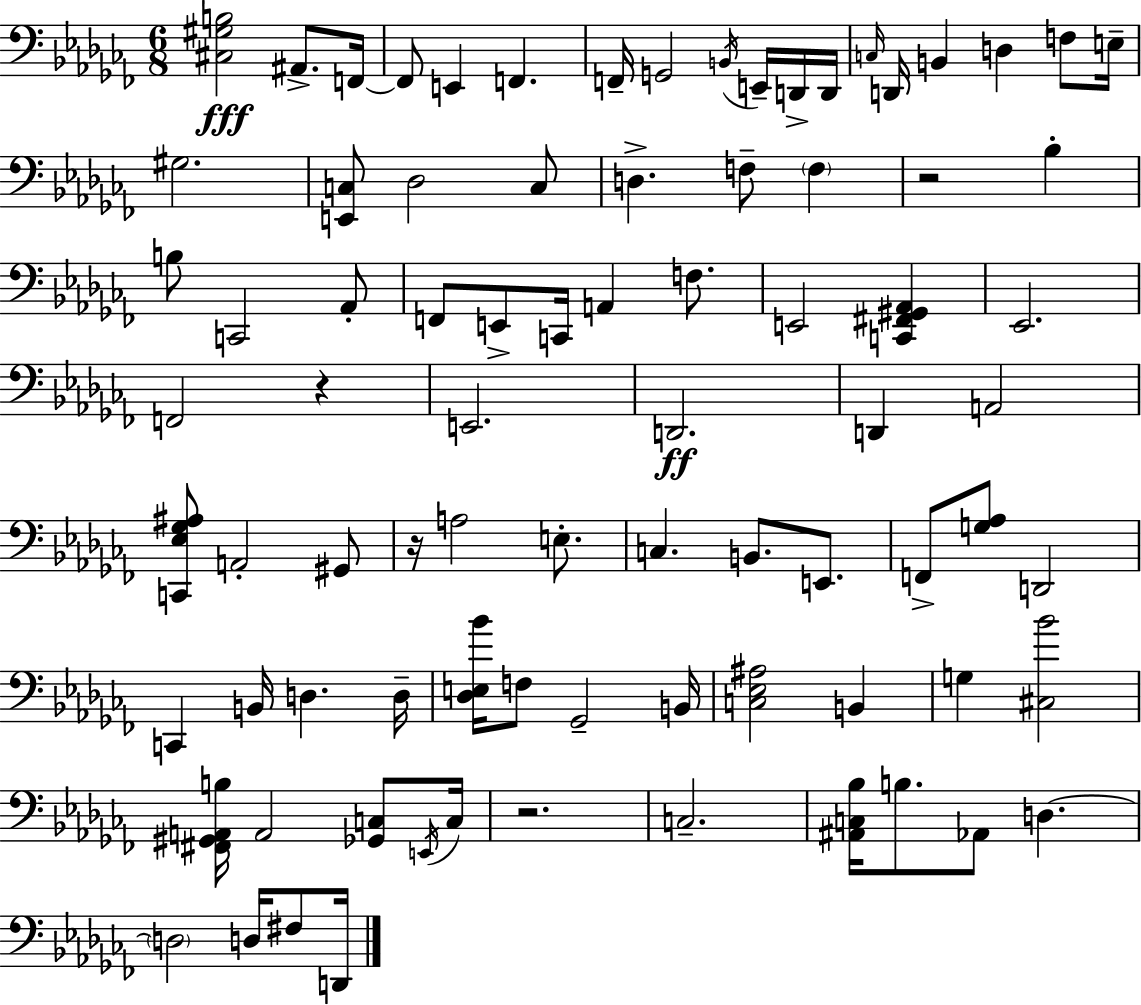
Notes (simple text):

[C#3,G#3,B3]/h A#2/e. F2/s F2/e E2/q F2/q. F2/s G2/h {B2/s} E2/s D2/s D2/s {C3/s} D2/s B2/q D3/q F3/e E3/s G#3/h. [E2,C3]/e Db3/h C3/e D3/q. F3/e F3/q R/h Bb3/q B3/e C2/h Ab2/e F2/e E2/e C2/s A2/q F3/e. E2/h [C2,F#2,G#2,Ab2]/q Eb2/h. F2/h R/q E2/h. D2/h. D2/q A2/h [C2,Eb3,Gb3,A#3]/e A2/h G#2/e R/s A3/h E3/e. C3/q. B2/e. E2/e. F2/e [G3,Ab3]/e D2/h C2/q B2/s D3/q. D3/s [Db3,E3,Bb4]/s F3/e Gb2/h B2/s [C3,Eb3,A#3]/h B2/q G3/q [C#3,Bb4]/h [F#2,G#2,A2,B3]/s A2/h [Gb2,C3]/e {E2/s} C3/s R/h. C3/h. [A#2,C3,Bb3]/s B3/e. Ab2/e D3/q. D3/h D3/s F#3/e D2/s